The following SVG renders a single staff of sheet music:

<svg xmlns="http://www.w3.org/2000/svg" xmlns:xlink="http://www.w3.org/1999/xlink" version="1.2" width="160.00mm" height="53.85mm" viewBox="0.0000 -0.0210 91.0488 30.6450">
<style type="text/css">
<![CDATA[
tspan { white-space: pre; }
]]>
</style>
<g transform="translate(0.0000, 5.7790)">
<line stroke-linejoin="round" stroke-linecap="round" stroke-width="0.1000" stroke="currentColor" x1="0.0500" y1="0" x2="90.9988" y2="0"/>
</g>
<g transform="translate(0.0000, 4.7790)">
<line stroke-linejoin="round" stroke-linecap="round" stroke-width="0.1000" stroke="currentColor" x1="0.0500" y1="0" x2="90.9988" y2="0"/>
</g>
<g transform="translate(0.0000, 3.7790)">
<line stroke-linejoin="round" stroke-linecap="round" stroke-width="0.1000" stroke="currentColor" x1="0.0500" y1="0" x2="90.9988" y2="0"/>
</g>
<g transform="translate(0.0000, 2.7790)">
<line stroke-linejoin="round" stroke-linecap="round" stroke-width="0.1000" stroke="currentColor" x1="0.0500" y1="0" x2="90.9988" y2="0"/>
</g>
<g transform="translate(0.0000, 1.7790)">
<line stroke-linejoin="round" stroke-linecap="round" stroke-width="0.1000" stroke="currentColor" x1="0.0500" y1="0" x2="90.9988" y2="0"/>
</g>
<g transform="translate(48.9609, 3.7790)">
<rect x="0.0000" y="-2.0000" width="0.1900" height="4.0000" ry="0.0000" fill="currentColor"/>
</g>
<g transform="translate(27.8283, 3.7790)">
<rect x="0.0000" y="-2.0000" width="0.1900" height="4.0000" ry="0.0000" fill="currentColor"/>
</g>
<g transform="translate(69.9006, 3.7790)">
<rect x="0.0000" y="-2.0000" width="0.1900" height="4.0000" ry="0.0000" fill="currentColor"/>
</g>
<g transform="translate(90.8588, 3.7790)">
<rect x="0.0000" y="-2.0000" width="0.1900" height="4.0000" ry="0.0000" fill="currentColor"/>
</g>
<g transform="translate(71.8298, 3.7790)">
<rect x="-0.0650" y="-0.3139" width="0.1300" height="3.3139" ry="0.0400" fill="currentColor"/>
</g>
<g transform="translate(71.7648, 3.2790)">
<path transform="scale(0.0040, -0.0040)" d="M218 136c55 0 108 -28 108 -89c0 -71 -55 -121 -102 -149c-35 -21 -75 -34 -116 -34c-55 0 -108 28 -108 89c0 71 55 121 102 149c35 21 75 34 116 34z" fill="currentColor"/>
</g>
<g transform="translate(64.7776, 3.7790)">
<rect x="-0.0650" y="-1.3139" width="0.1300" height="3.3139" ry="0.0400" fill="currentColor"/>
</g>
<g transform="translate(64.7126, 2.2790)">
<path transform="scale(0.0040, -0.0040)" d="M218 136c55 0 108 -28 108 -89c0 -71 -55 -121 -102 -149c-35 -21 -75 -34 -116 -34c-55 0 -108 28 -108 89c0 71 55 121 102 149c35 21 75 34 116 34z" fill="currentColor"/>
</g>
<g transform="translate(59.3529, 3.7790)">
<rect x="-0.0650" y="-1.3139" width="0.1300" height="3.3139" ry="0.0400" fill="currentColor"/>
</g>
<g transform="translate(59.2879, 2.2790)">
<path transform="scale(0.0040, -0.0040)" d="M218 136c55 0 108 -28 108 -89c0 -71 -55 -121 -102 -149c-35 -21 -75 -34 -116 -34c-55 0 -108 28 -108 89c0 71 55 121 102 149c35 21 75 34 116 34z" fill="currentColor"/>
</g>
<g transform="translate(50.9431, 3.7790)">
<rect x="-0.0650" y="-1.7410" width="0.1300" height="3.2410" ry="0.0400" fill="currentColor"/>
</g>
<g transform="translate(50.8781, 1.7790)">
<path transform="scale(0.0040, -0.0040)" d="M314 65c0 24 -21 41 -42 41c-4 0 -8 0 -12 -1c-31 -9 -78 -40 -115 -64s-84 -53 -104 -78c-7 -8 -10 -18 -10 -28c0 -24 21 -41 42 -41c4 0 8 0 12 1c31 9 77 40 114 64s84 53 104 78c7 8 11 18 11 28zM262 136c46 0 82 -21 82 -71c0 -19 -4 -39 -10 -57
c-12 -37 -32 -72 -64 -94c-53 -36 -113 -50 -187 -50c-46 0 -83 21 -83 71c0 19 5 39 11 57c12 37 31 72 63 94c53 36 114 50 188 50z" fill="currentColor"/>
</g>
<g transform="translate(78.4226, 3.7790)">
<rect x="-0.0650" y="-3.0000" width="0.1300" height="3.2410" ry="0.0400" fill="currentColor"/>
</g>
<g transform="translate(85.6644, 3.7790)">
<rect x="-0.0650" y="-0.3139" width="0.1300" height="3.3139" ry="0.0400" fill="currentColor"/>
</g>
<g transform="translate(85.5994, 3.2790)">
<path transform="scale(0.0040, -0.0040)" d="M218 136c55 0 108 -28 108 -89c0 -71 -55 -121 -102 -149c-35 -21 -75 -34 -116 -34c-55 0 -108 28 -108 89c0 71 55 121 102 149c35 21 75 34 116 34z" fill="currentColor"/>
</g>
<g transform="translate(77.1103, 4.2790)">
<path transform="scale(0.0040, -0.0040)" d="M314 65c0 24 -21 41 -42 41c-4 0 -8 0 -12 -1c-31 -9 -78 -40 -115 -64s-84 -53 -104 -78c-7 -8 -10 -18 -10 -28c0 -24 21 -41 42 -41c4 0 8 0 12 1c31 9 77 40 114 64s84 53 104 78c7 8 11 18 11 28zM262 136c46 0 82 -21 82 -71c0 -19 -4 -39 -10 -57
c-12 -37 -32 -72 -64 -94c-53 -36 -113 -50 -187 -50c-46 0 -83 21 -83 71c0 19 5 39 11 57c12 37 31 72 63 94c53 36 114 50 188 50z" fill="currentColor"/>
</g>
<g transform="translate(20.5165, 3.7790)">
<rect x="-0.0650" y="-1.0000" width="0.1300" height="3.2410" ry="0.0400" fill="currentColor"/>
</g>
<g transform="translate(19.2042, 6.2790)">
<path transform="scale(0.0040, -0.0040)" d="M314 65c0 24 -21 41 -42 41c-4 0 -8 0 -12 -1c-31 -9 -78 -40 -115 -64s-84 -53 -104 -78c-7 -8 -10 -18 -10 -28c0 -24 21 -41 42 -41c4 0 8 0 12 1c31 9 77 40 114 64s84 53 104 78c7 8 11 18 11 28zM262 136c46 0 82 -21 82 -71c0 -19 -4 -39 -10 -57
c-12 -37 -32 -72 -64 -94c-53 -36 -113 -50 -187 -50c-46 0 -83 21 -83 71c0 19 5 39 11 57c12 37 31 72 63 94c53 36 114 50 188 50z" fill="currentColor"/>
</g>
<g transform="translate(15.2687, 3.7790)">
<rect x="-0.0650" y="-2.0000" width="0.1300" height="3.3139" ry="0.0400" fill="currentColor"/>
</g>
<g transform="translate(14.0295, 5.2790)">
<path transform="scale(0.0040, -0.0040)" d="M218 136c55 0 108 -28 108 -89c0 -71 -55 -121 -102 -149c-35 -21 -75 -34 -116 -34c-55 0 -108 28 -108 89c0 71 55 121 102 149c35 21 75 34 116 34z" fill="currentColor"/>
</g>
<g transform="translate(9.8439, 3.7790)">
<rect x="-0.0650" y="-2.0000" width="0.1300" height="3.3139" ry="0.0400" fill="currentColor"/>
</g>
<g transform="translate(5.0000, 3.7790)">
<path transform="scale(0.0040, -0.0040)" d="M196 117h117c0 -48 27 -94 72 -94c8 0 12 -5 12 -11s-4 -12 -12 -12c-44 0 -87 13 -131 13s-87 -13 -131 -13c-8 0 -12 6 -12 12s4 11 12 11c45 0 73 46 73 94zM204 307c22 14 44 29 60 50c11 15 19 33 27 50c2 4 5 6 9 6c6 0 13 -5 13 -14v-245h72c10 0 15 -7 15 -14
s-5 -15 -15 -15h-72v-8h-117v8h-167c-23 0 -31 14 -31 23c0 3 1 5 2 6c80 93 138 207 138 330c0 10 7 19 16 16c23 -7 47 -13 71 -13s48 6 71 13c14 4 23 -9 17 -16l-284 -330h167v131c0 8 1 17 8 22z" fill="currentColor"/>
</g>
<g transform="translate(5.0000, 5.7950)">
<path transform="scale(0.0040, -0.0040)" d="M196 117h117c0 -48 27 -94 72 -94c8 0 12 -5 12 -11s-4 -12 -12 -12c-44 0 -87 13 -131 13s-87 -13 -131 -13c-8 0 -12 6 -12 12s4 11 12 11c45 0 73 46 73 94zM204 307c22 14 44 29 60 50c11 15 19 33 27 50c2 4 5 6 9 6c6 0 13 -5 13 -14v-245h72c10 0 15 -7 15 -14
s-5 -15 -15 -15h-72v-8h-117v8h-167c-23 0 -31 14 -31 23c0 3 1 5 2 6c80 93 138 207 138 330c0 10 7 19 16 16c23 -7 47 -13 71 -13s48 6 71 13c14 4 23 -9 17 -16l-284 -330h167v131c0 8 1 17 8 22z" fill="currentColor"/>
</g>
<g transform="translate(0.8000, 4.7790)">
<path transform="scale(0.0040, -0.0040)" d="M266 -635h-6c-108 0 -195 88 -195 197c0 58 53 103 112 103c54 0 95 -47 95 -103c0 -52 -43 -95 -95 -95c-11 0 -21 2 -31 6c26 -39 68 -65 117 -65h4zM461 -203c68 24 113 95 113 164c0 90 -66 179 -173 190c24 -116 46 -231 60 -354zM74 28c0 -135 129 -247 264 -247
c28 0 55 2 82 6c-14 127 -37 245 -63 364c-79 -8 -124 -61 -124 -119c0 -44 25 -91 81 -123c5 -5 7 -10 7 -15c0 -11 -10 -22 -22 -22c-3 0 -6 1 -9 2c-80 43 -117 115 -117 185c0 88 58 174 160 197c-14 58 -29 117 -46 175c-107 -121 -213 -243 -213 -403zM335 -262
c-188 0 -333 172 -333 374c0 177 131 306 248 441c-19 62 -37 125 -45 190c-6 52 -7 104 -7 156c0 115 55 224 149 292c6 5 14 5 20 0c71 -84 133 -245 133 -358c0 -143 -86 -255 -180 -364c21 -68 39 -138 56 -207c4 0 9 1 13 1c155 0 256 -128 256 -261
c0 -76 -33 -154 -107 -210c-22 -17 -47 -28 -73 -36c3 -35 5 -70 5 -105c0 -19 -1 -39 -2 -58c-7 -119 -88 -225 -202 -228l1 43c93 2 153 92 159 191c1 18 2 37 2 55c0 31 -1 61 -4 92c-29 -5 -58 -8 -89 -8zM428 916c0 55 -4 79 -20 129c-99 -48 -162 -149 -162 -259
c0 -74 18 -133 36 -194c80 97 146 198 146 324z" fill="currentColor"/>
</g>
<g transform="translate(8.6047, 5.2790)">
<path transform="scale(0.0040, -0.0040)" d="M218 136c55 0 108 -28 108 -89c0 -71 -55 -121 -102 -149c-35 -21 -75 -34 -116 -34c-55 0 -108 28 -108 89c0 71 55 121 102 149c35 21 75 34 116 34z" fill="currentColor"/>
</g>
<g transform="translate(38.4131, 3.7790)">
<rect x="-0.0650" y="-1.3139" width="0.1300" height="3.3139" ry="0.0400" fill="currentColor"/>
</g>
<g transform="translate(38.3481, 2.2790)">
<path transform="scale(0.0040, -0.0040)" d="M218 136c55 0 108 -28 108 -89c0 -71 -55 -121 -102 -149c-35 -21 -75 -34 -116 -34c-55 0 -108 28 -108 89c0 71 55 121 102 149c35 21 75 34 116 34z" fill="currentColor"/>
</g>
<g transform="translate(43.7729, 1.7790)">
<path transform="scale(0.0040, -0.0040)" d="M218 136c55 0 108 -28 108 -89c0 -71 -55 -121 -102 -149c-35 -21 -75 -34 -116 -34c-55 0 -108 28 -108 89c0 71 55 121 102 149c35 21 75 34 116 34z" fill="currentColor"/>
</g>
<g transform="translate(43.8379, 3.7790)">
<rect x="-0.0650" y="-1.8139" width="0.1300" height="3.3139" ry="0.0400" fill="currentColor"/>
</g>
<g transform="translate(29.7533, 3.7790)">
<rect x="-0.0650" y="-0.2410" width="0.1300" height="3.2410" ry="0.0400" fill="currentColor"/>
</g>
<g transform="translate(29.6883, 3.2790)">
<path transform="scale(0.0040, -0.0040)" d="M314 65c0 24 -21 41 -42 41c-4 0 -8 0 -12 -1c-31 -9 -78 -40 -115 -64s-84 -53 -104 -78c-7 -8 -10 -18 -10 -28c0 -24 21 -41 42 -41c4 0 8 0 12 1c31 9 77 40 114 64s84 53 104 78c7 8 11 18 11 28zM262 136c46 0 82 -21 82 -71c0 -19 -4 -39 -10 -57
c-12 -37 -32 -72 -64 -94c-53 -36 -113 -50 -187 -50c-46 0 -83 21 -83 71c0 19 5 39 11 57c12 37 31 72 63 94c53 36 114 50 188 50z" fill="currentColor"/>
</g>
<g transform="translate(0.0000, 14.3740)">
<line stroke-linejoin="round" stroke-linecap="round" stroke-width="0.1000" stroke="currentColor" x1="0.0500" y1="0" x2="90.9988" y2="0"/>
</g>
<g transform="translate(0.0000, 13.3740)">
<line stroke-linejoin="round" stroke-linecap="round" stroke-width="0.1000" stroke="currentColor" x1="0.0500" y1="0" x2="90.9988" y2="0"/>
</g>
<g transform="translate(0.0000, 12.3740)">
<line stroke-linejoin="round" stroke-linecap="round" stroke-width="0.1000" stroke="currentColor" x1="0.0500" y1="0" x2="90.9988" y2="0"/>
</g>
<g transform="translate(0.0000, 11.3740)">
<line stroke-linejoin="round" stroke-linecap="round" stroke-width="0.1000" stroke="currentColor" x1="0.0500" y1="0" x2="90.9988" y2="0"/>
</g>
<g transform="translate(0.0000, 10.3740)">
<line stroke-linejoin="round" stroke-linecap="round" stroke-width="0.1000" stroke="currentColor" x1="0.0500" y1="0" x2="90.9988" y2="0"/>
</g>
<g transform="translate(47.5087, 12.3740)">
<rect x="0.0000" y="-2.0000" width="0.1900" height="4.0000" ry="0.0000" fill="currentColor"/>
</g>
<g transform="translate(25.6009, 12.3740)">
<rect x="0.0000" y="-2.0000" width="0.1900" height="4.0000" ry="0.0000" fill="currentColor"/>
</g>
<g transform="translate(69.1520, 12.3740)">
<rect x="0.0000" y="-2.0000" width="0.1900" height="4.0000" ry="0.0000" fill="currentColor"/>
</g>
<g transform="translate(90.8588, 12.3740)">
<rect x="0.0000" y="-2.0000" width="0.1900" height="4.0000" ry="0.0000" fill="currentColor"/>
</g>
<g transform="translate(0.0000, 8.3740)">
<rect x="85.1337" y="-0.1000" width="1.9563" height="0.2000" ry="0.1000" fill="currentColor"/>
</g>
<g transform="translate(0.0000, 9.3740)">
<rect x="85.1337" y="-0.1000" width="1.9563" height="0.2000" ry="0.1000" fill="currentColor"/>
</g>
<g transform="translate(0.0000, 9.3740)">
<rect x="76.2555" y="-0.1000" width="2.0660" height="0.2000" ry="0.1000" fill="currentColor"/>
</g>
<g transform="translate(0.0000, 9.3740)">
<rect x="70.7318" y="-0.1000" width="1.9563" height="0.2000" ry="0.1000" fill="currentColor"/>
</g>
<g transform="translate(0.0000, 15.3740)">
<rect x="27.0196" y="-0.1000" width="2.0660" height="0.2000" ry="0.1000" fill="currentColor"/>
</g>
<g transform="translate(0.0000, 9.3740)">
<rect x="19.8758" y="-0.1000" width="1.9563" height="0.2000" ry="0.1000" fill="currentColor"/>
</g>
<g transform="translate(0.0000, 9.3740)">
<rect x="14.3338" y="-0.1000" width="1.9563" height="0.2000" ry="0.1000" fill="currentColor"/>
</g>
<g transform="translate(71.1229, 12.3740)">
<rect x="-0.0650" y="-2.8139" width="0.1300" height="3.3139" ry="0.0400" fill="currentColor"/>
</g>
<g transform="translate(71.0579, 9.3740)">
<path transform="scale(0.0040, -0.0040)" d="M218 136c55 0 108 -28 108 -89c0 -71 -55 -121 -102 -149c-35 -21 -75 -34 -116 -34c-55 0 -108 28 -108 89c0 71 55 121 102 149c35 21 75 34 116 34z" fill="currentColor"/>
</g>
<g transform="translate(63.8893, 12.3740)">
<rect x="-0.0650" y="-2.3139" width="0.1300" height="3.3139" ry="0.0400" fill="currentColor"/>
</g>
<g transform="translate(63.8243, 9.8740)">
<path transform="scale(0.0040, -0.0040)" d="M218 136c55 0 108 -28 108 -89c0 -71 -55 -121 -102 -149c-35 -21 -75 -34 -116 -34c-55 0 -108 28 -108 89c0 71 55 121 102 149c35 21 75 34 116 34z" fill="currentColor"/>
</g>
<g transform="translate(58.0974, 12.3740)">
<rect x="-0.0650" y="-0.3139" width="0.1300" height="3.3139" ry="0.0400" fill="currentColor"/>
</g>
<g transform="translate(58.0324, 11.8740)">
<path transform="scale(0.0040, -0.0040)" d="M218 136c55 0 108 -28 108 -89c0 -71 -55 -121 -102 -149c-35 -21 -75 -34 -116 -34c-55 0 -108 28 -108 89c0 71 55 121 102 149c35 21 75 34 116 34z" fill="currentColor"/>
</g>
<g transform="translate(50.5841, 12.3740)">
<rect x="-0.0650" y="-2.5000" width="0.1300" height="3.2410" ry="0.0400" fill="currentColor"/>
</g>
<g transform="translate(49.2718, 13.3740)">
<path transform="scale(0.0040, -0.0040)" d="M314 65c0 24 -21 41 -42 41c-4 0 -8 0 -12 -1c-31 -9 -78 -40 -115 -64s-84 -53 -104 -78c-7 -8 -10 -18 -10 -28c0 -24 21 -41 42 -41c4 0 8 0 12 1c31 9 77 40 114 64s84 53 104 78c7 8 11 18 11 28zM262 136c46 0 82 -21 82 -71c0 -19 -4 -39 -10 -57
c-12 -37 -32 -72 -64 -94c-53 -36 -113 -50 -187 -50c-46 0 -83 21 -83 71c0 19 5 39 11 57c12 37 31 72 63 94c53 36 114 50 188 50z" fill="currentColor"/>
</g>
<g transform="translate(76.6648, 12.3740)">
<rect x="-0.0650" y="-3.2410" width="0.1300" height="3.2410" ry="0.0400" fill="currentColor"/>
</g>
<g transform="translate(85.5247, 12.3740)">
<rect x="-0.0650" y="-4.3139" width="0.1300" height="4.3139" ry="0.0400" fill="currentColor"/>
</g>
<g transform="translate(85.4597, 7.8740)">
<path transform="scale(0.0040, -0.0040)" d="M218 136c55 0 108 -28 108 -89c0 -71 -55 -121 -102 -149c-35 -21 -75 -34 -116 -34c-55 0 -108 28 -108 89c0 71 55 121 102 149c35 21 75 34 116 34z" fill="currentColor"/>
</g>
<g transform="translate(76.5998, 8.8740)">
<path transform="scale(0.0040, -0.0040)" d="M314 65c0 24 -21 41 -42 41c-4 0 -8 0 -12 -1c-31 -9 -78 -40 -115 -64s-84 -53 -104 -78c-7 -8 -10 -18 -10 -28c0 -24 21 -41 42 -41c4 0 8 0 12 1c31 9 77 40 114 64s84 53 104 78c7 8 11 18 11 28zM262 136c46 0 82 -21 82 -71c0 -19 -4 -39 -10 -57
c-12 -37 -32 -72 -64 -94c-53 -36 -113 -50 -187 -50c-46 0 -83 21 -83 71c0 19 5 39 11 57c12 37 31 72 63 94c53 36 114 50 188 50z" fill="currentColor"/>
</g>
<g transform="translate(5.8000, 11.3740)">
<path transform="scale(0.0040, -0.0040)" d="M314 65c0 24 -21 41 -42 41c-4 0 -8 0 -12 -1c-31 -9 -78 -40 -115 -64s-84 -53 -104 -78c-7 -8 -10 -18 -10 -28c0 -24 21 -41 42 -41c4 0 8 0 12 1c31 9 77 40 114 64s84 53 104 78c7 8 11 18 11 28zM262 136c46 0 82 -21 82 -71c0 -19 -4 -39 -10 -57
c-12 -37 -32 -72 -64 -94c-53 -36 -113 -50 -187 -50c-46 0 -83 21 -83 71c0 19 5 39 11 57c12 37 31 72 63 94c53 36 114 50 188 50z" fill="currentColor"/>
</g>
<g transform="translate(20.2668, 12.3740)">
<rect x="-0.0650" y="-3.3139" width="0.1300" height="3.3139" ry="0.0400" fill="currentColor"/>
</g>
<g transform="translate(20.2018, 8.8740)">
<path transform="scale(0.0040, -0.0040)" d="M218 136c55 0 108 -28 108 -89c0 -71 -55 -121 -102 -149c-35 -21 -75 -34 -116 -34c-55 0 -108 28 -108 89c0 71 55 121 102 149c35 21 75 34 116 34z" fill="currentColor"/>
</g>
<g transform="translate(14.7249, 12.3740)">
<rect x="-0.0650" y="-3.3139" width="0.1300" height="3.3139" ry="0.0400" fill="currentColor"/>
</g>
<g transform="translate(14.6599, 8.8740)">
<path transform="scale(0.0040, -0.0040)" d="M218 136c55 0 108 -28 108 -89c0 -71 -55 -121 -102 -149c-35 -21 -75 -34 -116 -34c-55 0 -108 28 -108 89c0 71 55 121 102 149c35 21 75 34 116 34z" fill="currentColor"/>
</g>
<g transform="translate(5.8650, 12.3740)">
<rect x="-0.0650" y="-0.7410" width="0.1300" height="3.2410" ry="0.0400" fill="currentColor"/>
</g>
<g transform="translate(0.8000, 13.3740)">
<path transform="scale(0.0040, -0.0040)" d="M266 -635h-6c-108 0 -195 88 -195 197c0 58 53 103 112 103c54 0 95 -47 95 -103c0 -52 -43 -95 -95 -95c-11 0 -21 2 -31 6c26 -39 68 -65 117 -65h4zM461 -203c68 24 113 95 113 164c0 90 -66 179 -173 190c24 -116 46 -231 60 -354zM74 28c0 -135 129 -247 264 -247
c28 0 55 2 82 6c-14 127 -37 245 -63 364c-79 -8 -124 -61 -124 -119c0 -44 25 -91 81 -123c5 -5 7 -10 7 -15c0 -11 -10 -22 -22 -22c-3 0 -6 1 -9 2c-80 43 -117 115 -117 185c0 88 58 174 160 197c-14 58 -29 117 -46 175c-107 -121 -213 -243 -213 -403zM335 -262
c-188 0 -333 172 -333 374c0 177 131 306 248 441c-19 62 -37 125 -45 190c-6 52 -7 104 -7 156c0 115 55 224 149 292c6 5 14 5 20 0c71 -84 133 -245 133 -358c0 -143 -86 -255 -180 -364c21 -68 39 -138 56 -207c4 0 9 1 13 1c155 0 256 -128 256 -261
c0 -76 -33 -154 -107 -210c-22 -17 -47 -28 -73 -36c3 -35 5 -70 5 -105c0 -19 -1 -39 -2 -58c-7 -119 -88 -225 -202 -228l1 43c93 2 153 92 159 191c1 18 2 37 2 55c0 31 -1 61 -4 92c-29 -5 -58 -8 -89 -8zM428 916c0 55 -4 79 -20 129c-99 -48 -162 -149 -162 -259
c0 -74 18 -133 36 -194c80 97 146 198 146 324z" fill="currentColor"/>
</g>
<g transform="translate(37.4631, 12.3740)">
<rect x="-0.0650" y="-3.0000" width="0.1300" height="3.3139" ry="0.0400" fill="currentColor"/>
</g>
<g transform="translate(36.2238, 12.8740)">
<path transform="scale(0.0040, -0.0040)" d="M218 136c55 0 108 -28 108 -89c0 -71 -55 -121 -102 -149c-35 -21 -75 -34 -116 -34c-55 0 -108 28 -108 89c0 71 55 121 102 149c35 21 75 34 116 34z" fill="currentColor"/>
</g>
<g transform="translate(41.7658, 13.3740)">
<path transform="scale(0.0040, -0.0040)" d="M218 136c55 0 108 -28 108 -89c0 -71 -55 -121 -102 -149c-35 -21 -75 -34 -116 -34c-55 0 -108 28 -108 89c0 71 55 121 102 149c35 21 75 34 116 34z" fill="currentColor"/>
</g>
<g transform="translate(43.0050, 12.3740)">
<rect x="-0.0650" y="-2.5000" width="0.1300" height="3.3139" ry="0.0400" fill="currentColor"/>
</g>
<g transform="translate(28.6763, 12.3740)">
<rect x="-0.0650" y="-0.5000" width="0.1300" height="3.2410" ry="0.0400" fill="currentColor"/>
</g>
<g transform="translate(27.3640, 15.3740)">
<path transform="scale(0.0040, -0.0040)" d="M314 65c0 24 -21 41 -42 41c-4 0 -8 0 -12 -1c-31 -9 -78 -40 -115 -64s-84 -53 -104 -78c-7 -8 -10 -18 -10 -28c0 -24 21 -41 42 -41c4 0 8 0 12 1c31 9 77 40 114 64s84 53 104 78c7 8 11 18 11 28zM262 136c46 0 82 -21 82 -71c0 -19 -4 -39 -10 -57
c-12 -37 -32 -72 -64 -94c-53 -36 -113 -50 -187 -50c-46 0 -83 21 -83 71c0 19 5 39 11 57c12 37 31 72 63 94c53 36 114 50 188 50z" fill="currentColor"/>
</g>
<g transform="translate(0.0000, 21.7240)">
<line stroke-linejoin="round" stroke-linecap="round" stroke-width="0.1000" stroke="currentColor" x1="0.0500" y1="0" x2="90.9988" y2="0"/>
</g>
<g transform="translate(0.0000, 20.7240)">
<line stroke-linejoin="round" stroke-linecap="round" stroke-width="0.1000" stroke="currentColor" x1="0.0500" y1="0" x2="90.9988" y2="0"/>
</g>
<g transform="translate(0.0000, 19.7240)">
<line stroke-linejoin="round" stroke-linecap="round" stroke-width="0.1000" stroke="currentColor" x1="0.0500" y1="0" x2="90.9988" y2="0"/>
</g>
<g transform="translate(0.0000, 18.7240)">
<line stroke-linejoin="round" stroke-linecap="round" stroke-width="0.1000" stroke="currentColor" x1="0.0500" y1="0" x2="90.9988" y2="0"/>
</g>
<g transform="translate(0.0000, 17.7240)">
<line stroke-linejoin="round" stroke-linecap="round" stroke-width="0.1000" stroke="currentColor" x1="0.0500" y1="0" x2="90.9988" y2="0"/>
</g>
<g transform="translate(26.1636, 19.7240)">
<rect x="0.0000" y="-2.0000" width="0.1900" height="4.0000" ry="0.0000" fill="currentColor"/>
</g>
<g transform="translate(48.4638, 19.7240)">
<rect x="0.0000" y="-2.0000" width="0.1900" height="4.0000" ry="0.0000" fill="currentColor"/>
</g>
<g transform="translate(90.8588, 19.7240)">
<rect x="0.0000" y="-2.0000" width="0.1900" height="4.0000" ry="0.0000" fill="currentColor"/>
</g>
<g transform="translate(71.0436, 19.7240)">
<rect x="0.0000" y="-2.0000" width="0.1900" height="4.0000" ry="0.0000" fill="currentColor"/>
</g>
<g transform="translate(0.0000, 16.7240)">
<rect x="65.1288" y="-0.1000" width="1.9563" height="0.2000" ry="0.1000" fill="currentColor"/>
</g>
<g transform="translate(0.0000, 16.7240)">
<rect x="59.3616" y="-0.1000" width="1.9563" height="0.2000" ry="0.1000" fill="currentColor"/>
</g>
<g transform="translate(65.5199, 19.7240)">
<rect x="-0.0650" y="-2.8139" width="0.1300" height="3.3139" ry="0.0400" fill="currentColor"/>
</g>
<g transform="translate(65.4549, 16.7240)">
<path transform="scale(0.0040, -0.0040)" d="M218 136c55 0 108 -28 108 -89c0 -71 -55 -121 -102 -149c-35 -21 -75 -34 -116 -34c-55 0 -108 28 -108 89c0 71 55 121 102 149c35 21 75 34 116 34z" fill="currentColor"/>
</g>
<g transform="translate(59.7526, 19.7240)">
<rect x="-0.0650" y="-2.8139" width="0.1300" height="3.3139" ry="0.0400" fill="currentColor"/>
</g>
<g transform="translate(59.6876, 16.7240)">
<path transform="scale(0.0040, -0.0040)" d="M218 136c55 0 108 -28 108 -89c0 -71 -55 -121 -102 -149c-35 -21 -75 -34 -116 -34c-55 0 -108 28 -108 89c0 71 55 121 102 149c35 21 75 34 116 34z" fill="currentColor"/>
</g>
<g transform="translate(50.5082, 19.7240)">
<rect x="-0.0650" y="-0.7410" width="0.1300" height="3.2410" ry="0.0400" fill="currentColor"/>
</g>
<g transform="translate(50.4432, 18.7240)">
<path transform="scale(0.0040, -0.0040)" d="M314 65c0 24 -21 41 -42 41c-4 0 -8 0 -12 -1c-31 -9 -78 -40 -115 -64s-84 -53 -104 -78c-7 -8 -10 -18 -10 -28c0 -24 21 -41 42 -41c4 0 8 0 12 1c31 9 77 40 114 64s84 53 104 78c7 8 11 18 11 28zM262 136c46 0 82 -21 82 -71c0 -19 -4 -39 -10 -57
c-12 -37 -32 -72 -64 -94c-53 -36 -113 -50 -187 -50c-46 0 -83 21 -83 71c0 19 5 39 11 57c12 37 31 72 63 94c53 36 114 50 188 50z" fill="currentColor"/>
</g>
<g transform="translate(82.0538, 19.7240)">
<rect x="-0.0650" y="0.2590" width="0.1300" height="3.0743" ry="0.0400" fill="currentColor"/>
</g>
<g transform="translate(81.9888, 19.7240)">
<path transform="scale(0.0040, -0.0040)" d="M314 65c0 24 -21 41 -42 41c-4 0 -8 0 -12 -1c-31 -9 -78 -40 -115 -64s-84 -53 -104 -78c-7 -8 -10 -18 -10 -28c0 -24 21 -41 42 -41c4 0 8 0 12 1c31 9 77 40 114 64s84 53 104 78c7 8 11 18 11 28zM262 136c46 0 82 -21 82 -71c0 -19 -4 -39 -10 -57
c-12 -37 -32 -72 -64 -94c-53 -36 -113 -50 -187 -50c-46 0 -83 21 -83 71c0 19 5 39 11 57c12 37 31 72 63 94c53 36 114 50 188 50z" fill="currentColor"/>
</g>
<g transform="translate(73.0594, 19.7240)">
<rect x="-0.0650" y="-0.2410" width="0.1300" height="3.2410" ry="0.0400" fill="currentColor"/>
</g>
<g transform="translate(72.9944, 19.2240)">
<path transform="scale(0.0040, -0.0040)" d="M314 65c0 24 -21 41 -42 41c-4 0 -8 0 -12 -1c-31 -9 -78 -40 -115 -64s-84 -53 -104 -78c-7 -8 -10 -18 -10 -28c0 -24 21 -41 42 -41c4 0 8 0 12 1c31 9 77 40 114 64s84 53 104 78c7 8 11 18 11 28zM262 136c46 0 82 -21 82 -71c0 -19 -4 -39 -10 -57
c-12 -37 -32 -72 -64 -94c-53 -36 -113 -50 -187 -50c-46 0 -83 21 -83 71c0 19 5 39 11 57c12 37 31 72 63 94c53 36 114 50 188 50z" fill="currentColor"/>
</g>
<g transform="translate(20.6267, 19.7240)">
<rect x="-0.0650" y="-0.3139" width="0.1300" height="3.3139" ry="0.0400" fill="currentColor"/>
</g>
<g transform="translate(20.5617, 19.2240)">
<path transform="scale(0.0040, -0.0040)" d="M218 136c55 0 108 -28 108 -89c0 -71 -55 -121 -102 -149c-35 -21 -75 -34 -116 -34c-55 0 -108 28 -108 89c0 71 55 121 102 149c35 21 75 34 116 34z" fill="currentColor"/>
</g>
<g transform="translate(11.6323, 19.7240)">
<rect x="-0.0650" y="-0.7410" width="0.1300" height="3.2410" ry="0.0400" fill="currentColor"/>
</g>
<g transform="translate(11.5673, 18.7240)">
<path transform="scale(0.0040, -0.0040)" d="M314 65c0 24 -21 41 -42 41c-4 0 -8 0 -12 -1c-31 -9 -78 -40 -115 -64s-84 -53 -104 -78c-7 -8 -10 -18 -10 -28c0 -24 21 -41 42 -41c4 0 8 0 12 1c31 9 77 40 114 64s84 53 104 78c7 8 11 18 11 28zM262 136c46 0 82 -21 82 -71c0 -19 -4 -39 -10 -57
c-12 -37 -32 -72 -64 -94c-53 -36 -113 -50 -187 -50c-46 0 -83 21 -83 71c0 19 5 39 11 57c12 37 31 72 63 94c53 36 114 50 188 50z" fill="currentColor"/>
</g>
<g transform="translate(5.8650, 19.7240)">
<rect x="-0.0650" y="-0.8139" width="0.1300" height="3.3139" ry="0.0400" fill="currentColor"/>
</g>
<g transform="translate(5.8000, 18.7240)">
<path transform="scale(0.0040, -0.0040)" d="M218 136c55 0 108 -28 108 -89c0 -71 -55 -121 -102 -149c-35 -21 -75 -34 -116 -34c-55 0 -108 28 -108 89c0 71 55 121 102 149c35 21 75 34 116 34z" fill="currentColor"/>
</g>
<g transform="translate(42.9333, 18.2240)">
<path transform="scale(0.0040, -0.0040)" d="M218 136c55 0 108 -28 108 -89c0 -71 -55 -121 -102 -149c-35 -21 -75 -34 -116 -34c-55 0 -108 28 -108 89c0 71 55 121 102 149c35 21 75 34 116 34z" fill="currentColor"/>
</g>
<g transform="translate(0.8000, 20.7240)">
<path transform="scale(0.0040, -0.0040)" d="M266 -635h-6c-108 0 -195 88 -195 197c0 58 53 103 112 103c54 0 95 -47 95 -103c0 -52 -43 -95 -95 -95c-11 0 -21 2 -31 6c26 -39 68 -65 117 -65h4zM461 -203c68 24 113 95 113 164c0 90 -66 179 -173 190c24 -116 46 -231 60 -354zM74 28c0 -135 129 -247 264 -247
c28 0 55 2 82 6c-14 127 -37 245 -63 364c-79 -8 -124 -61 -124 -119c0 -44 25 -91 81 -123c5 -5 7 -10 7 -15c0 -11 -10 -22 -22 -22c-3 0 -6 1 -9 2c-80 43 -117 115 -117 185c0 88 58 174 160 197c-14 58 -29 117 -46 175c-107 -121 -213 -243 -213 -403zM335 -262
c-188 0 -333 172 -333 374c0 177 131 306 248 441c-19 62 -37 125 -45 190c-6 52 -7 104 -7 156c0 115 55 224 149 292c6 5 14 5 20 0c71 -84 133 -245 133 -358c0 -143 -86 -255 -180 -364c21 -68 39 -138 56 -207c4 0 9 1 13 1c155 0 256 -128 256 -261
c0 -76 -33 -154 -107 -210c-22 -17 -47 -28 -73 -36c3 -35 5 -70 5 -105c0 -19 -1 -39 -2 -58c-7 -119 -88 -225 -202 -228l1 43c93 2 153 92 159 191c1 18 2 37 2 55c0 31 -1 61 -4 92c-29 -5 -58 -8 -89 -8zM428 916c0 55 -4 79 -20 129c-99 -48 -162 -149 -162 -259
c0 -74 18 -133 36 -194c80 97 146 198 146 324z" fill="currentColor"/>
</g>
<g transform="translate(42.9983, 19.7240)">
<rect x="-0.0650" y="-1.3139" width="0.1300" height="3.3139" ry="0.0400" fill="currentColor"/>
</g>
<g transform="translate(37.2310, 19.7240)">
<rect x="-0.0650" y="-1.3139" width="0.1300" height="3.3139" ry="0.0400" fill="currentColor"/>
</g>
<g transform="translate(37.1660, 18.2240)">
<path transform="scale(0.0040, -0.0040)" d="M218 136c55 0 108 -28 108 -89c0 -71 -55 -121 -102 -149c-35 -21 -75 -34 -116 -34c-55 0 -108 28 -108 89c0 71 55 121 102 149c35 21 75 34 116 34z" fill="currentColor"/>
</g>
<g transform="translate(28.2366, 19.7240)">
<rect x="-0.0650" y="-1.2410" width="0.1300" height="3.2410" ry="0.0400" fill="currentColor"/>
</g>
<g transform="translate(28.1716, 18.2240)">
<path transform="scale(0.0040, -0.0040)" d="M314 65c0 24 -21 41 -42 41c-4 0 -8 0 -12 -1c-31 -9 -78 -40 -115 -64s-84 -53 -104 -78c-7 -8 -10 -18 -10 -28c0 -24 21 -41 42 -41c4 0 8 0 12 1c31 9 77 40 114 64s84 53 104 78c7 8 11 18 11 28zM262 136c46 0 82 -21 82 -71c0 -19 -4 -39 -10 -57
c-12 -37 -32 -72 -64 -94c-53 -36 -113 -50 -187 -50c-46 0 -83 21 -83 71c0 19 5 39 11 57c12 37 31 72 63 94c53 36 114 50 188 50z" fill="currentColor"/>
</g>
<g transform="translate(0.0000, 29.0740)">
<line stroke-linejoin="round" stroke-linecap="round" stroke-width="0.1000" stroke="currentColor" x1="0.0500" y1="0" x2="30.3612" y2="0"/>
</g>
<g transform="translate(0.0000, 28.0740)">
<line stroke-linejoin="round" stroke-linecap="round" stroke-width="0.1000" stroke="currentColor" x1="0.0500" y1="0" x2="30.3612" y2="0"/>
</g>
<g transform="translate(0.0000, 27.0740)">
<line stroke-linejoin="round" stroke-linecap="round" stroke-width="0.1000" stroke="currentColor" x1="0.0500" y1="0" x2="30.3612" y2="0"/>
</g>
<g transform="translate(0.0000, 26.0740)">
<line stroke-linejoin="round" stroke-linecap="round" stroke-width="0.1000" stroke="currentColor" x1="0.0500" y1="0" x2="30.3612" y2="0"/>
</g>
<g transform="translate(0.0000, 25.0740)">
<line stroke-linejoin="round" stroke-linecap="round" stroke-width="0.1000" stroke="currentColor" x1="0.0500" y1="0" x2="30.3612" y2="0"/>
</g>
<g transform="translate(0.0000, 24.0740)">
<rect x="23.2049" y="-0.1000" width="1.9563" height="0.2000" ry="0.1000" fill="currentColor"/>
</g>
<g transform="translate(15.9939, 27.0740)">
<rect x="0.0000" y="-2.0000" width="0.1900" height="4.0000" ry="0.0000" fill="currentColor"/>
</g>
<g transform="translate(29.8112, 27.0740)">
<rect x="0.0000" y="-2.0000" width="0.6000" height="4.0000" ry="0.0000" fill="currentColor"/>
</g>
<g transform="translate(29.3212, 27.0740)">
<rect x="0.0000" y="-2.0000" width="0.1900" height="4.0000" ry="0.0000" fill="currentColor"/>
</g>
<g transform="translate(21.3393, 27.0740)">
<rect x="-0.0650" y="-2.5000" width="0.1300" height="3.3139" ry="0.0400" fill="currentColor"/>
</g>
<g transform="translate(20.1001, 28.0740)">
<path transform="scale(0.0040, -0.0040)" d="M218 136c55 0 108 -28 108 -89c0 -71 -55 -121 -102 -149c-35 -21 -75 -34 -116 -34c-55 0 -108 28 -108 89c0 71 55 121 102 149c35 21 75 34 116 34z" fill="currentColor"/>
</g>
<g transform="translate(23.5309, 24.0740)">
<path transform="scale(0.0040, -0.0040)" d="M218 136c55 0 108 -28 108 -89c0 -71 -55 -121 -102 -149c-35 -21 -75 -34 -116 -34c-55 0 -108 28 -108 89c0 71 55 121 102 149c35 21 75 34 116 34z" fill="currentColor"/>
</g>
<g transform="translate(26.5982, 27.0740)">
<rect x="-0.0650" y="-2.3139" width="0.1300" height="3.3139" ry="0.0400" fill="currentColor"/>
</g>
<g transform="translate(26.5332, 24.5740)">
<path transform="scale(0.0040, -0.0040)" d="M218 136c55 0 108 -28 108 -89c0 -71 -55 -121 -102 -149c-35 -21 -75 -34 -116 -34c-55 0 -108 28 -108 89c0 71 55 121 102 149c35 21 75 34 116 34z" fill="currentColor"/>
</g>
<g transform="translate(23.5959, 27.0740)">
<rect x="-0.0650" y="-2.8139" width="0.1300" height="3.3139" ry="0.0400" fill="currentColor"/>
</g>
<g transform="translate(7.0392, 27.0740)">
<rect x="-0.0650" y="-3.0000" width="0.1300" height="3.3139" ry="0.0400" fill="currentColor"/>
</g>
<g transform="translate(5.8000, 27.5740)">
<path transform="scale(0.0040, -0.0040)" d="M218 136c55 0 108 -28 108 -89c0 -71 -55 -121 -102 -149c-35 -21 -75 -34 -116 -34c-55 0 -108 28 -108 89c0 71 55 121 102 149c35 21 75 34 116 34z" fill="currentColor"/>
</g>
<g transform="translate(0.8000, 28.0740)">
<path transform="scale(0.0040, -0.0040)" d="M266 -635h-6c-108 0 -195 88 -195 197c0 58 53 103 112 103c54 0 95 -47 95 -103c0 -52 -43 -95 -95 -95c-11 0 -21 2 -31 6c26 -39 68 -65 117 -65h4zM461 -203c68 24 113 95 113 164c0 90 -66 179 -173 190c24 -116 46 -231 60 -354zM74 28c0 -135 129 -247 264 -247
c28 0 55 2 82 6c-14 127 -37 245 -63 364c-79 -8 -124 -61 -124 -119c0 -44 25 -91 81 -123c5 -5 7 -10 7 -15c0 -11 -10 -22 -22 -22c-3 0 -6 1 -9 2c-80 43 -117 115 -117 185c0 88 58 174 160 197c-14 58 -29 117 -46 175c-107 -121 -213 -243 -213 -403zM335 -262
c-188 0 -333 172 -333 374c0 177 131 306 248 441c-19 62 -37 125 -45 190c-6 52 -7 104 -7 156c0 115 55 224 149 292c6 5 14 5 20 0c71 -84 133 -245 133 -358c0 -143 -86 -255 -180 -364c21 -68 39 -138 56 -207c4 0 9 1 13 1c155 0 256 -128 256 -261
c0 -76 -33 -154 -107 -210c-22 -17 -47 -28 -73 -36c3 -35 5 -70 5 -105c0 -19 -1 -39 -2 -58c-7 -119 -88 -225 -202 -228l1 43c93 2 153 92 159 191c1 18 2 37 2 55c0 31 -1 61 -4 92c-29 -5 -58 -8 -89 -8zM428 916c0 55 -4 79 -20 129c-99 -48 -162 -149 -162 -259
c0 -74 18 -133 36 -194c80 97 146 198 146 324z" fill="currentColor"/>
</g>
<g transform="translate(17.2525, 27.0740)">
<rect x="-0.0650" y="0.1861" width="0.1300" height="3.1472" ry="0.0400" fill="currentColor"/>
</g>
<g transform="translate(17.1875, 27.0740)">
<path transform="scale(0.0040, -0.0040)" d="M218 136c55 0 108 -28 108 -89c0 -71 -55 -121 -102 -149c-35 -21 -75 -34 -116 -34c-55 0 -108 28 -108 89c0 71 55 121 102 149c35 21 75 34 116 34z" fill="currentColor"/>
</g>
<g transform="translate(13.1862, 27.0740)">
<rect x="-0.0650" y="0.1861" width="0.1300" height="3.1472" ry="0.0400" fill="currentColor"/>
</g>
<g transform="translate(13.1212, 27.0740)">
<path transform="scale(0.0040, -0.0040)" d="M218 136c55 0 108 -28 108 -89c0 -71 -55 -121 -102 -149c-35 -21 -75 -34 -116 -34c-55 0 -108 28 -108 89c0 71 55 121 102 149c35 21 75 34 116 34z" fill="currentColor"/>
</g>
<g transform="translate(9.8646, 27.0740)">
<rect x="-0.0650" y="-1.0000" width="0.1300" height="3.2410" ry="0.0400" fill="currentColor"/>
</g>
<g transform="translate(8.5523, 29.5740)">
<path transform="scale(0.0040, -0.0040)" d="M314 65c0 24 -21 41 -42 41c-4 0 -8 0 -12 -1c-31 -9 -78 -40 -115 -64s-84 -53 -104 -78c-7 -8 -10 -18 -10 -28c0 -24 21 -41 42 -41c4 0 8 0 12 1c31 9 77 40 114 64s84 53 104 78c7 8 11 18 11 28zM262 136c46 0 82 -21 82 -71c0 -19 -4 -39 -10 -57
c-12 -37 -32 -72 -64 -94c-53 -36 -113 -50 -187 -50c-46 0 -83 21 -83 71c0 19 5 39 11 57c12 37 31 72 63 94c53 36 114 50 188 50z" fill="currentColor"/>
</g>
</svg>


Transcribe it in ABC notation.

X:1
T:
M:4/4
L:1/8
K:C
F2 F2 D4 | c4 e2 f2 | f4 e2 e2 | c2 A4 c2 |
d4 b2 b2 | C4 A2 G2 | G4 c2 g2 | a2 b4 d'2 |
d2 d4 c2 | e4 e2 e2 | d4 a2 a2 | c4 B4 |
A2 D4 B2 | B2 G2 a2 g2 |]